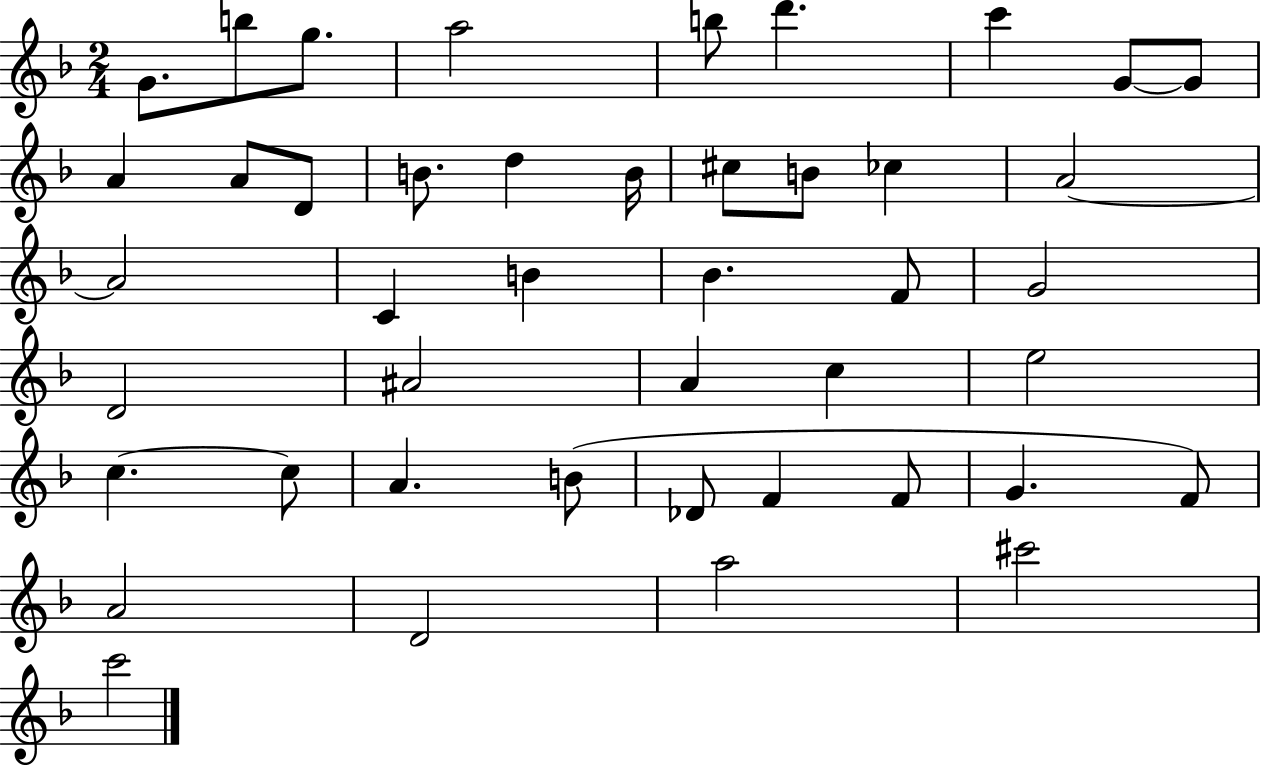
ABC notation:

X:1
T:
M:2/4
L:1/8
K:F
G3/2 =b g3/2 | a4 | =b d'3 | c'2 G- G |
A2 A D | =B3/2 d2 =B/2 | ^c =B _c2 | A4- |
A4 | C2 =B2 | B3 F | G4 |
D4 | ^A4 | A2 c2 | e4 |
c3- c | A3 (=B | _D F2 F | G3 F) |
A4 | D4 | a4 | ^c'4 |
c'4 |]